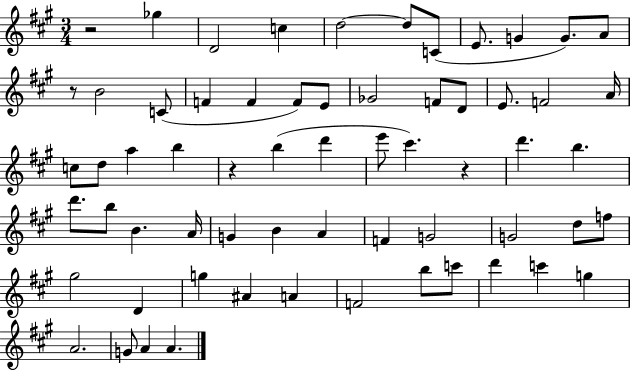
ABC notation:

X:1
T:
M:3/4
L:1/8
K:A
z4 _g2 | D4 =c2 | d4- d (=C | E3/2 =G2 =G3/2) A |
z B4 (=C | =F2 =F2 =F) E | _G4 =F D | E3/2 =F4 A/2 |
=c d a2 b2 | z2 (b2 d'2 | e' c'3) z2 | d'3 b3 |
d'3/2 b B3 A/2 | =G2 B2 A2 | =F2 =G4 | =G4 d =f |
g4 D2 | =g2 ^A2 =A2 | =F4 b =c' | d'2 =c'2 =g2 |
A6 | =G A2 A3 |]